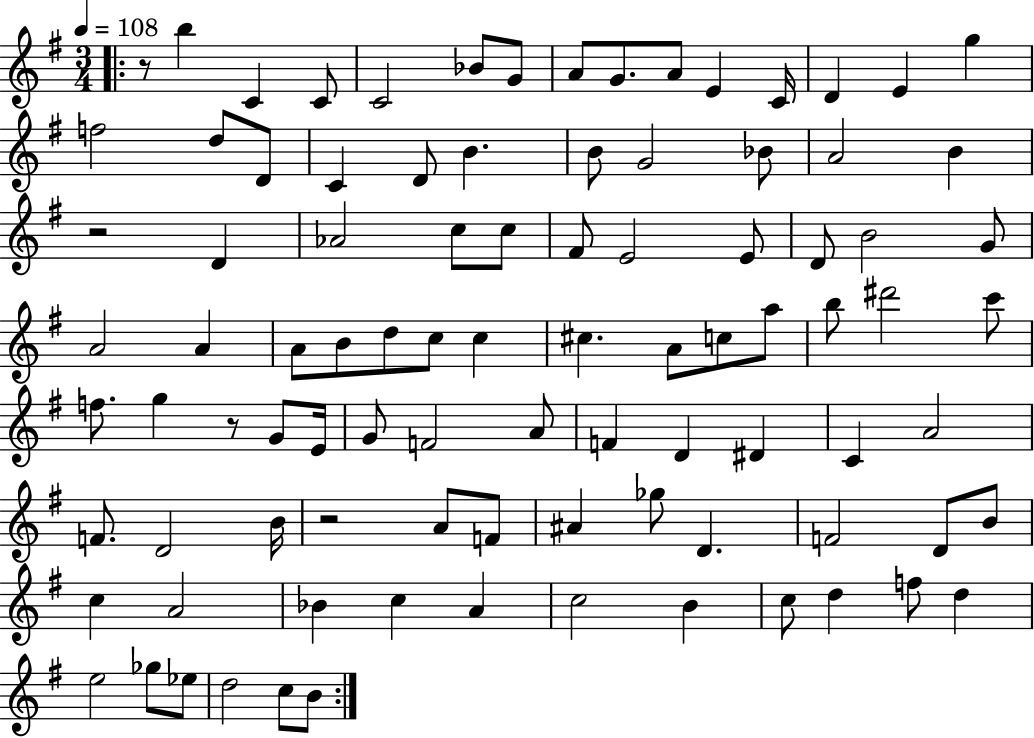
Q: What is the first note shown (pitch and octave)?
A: B5